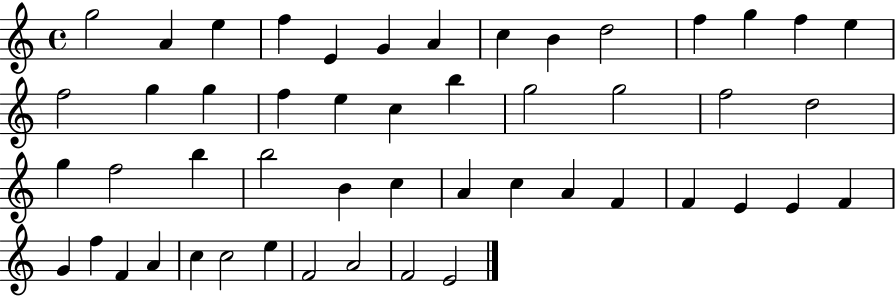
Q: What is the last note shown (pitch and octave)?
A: E4